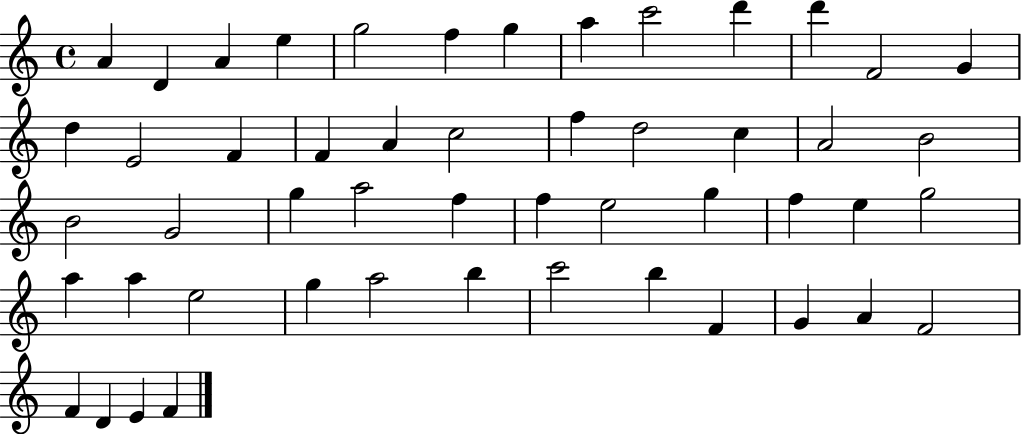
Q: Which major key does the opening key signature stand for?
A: C major